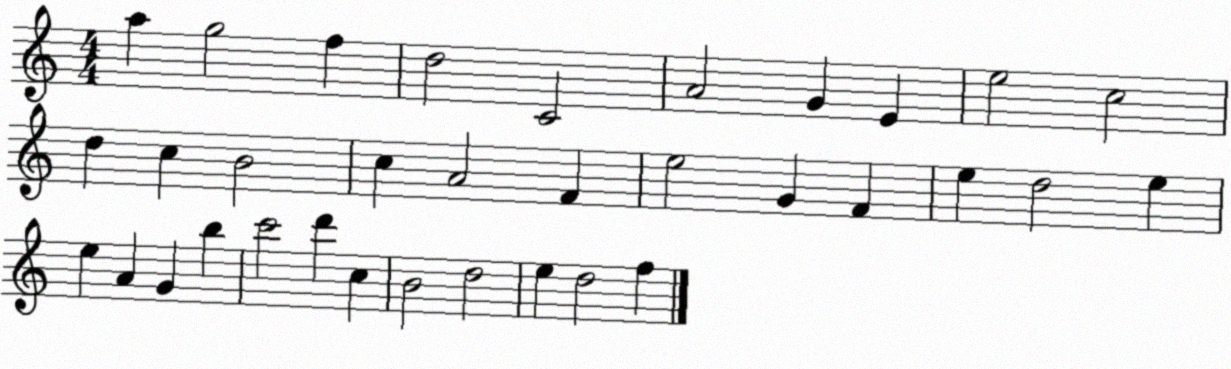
X:1
T:
M:4/4
L:1/8
K:C
a2 g4 f2 | d4 C4 | A4 G2 E2 | e4 c4 |
d2 c2 B4 | c2 A4 F2 | e4 G2 F2 | e2 d4 e2 |
e2 A2 G2 b2 | c'4 d'2 c2 | B4 d4 | e2 d4 f2 |]